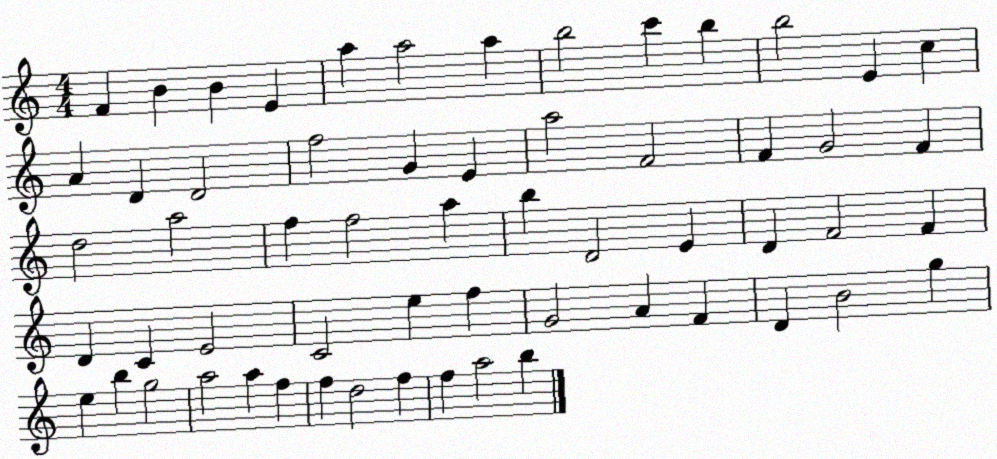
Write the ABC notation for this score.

X:1
T:
M:4/4
L:1/8
K:C
F2 B2 B2 E2 | a2 a4 a2 | b4 c'2 b2 | b4 E2 c2 |
A2 D2 D4 | f4 G2 E2 | a4 F4 | F2 G4 F2 |
d4 a4 | f2 f4 a2 | b2 D4 E2 | D2 F4 F2 |
D2 C2 E4 | C4 e2 f2 | G4 A2 F2 | D2 B4 g2 |
e2 b2 g4 | a4 a2 f2 | f2 d4 f2 | f2 a4 b2 |]